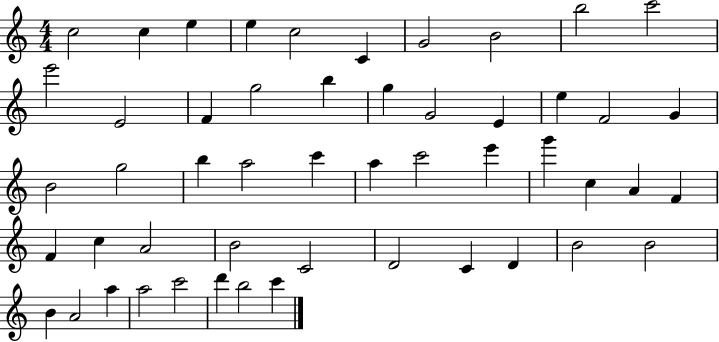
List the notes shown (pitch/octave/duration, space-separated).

C5/h C5/q E5/q E5/q C5/h C4/q G4/h B4/h B5/h C6/h E6/h E4/h F4/q G5/h B5/q G5/q G4/h E4/q E5/q F4/h G4/q B4/h G5/h B5/q A5/h C6/q A5/q C6/h E6/q G6/q C5/q A4/q F4/q F4/q C5/q A4/h B4/h C4/h D4/h C4/q D4/q B4/h B4/h B4/q A4/h A5/q A5/h C6/h D6/q B5/h C6/q